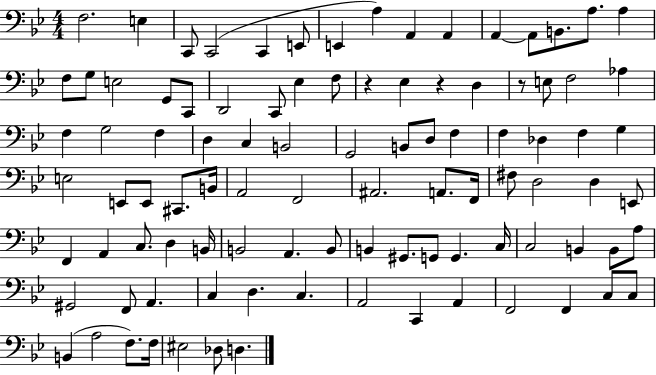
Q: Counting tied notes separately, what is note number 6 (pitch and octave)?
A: E2